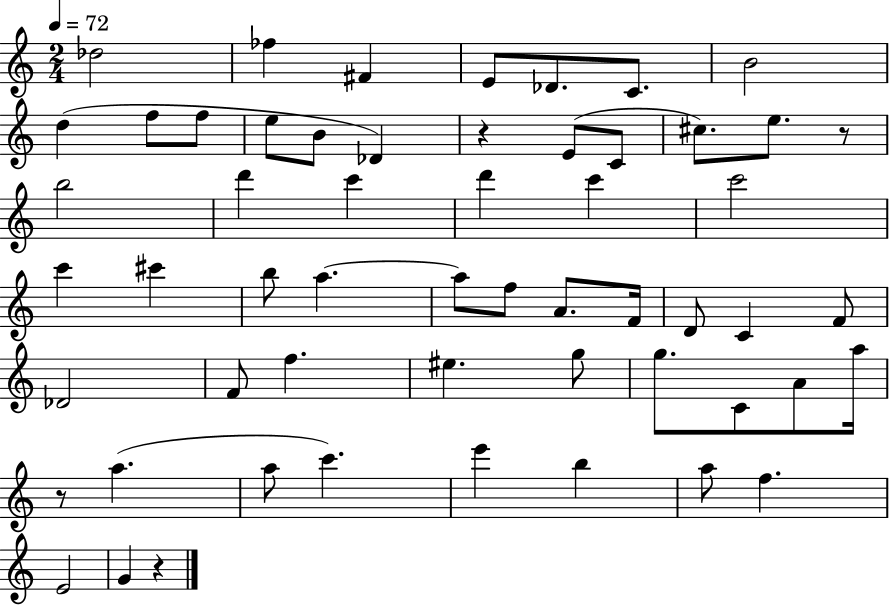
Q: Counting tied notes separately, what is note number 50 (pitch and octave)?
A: F5